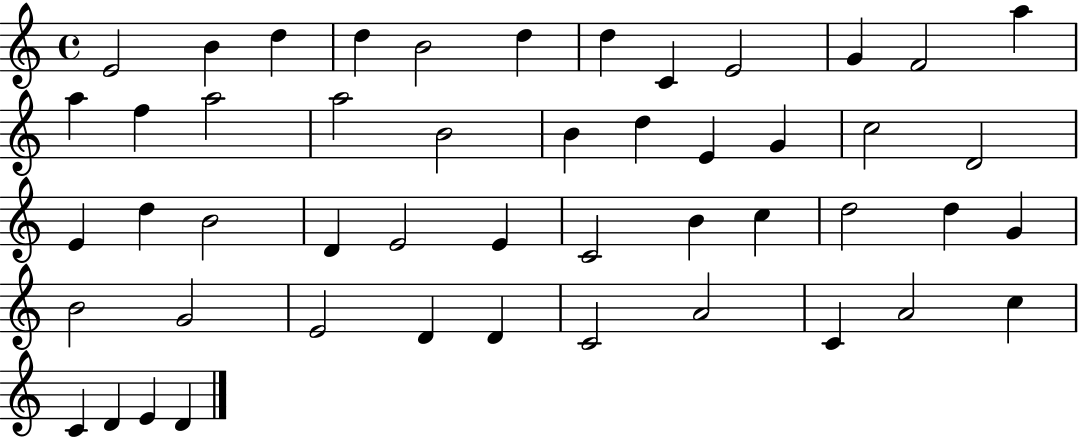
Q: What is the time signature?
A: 4/4